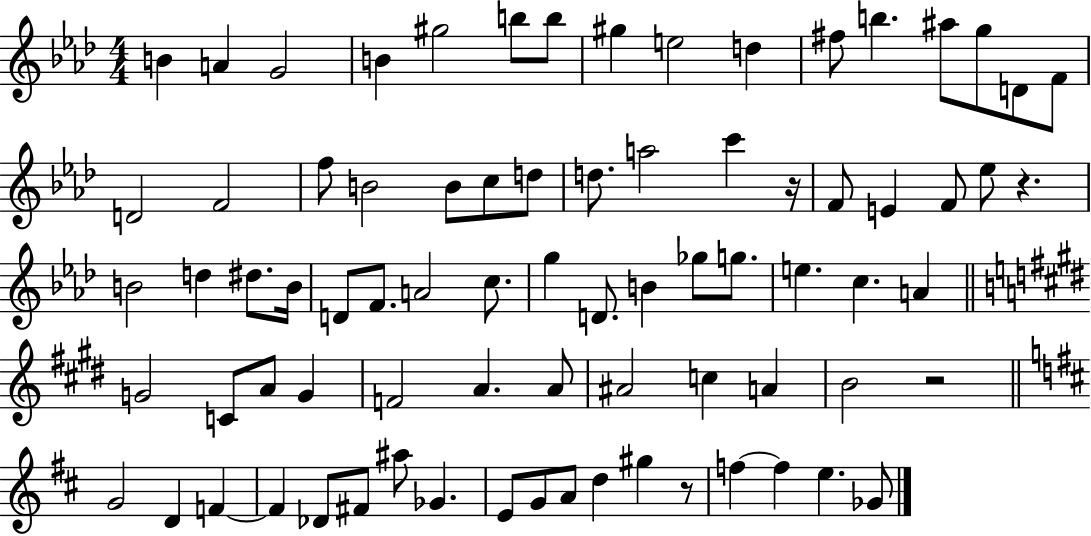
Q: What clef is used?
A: treble